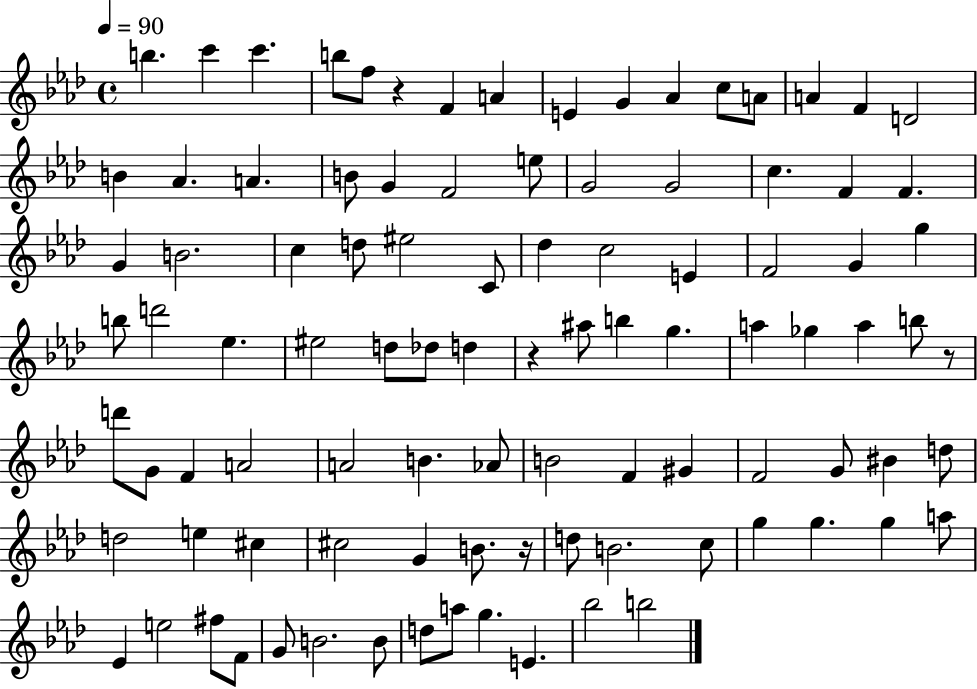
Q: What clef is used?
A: treble